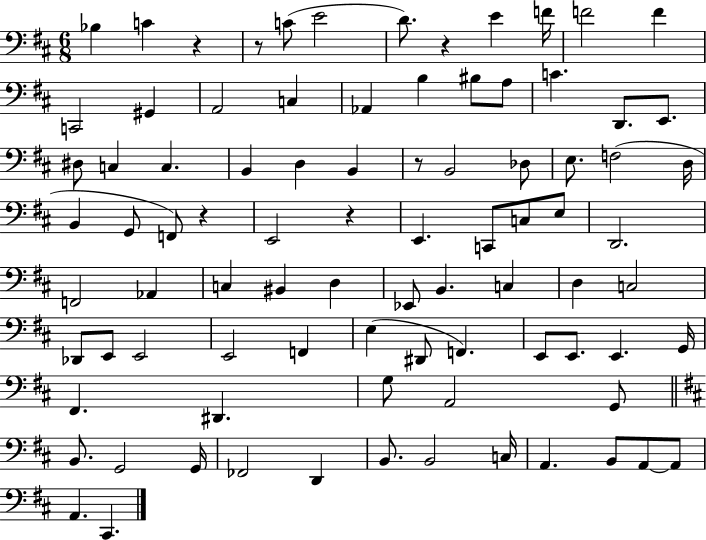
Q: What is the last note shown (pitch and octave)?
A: C#2